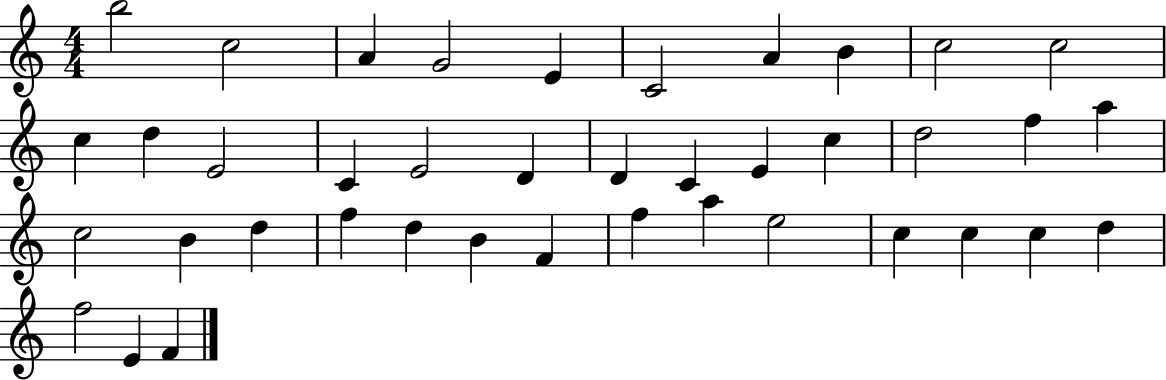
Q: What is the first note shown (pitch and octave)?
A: B5